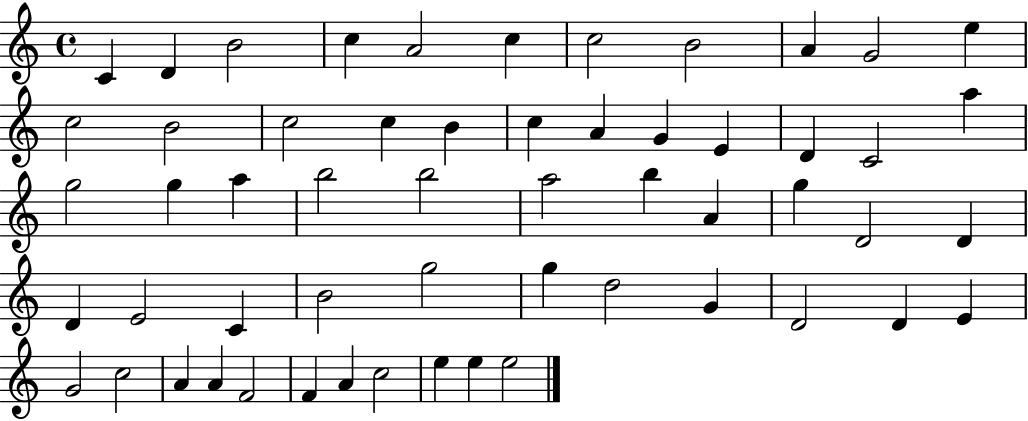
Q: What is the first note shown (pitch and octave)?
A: C4